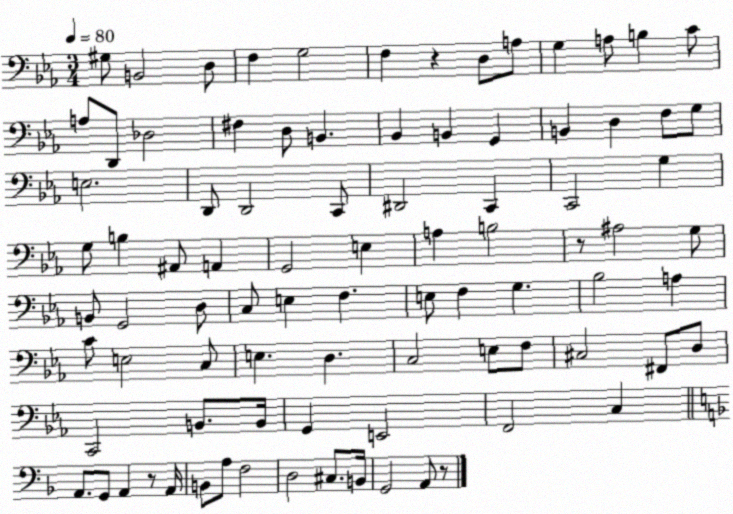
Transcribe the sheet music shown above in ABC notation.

X:1
T:
M:3/4
L:1/8
Q:1/4=80
K:Eb clef=bass
^G, =B,,4 D, | F,2 G,4 | F,2 z2 D, =A, | G,2 =A, =B,2 C |
=A, D,, _D,4 | ^F,2 D, =B,,3 | B,,2 =B,,2 G,,2 | =B,,2 D,2 F, G, |
=E,6 | D,, D,,4 C,, | ^D,,4 C,,2 | C,,4 G,2 |
G, =B,2 ^A,, =A,,2 | G,,4 =E,2 | =A,2 =B,4 | z ^A,4 G, |
=B,, G,,4 D, | C, =E,2 F,3 | =E, F,2 G,3 | B,4 =A,2 |
C =E,4 C, | =E,3 D,3 | C,4 =E, F, | ^C,4 ^F,, D, |
C,,4 =B,,3/2 =B,,/2 | G,,2 =E,,4 | F,,4 C,2 ||
K:Dm clef=bass
A,,3/2 G,, A,,2 z A,,/2 | =B,, A, F,4 | D,4 ^C,3/2 =B,,/2 | G,,4 A,, z |]